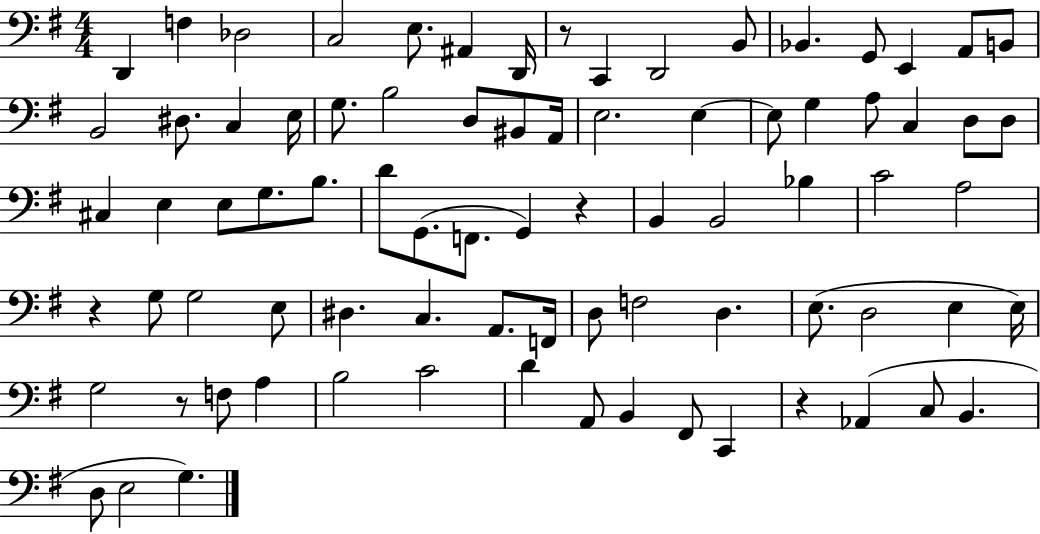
{
  \clef bass
  \numericTimeSignature
  \time 4/4
  \key g \major
  d,4 f4 des2 | c2 e8. ais,4 d,16 | r8 c,4 d,2 b,8 | bes,4. g,8 e,4 a,8 b,8 | \break b,2 dis8. c4 e16 | g8. b2 d8 bis,8 a,16 | e2. e4~ | e8 g4 a8 c4 d8 d8 | \break cis4 e4 e8 g8. b8. | d'8 g,8.( f,8. g,4) r4 | b,4 b,2 bes4 | c'2 a2 | \break r4 g8 g2 e8 | dis4. c4. a,8. f,16 | d8 f2 d4. | e8.( d2 e4 e16) | \break g2 r8 f8 a4 | b2 c'2 | d'4 a,8 b,4 fis,8 c,4 | r4 aes,4( c8 b,4. | \break d8 e2 g4.) | \bar "|."
}